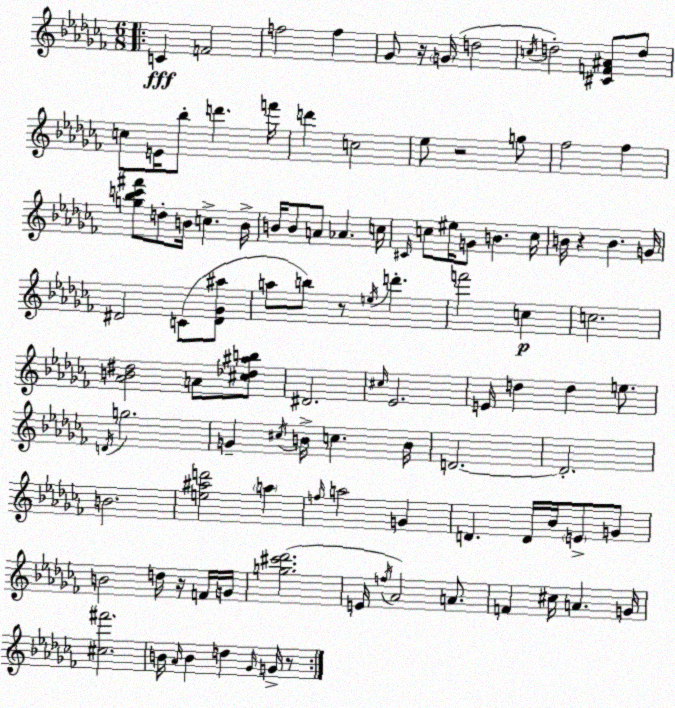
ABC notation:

X:1
T:
M:6/8
L:1/8
K:Abm
|: !fff!=C2 =F4 | =f4 =f2 | G z/2 (=G/2 =d4 | {/=c/2} .=d4) [^C=F^A] =d |
=c =E/2 .b =d'3 =f'/2 | =d'2 =c4 | e z4 =g | f4 f2 |
[=gb=c'^f'] .=d =B/2 !accent!=c3 !accent!=B/2 | =B/2 =B =A _A3 =c/2 | {^C/2} =c ^e/2 =G =B3 =c/2 | =B/2 z2 =B3 =G/2 |
^D4 (=C [^DG^a] | =a =b) z {/=e/2} .=d'3 | =f'4 !p!=c2 | =c6 |
[A=B^d]4 =A [^c_d^a=b] | ^D6 | {^c/2} E6 | =E/2 =d2 =d2 =e3/2 |
{/=D/2} =g6 | !tenuto!=G2 {/^c/2} !accent!=B/2 =c3 =B/2 | =D6- | .=D6 |
=B6 | [=e^a=d']4 =a2 | {=f/2} =a4 =G2 | =D3 =D/2 B/2 !accent!=E =G |
=B4 =d/2 z/2 =F/2 =G/2 | ([=g^c'd']6 | =E/2 {/=f/2} A4) =A3/2 | =F2 ^c/2 =A3 =G/2 |
[^c^f']6 | =B/2 {A/2} =B2 =d2 {G/2} !accent!=G/2 z :|